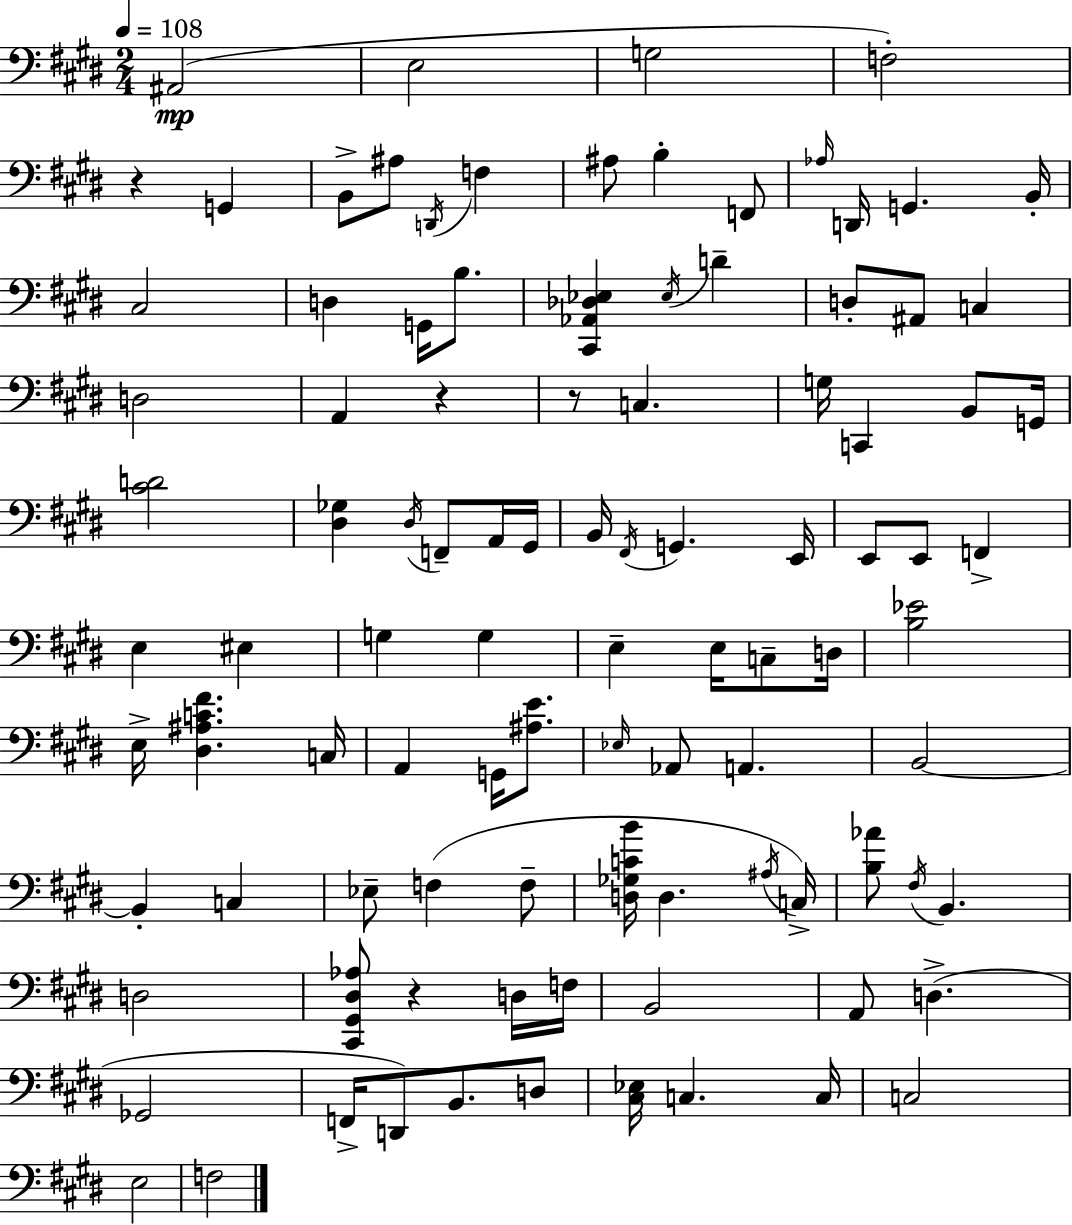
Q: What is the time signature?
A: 2/4